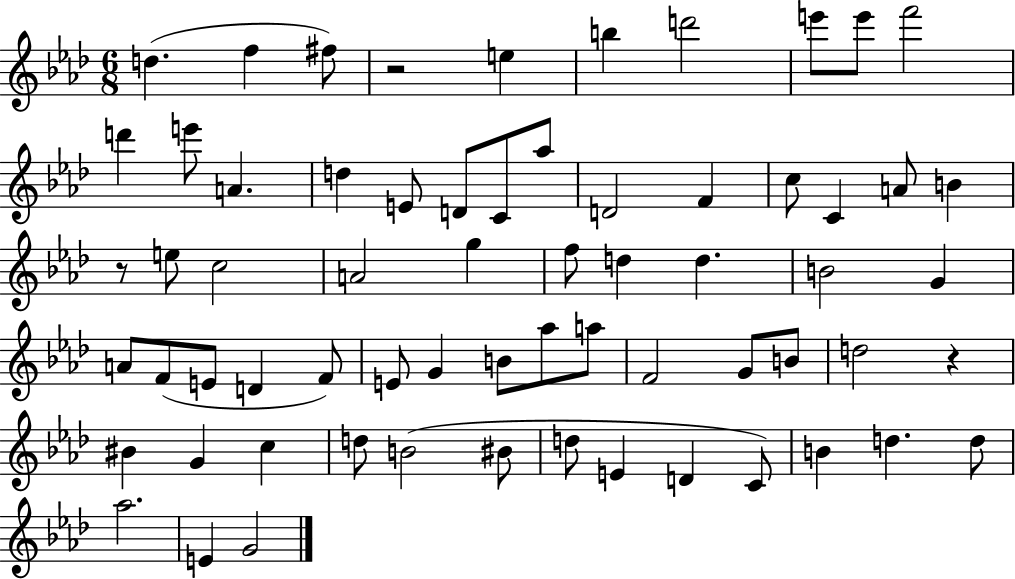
D5/q. F5/q F#5/e R/h E5/q B5/q D6/h E6/e E6/e F6/h D6/q E6/e A4/q. D5/q E4/e D4/e C4/e Ab5/e D4/h F4/q C5/e C4/q A4/e B4/q R/e E5/e C5/h A4/h G5/q F5/e D5/q D5/q. B4/h G4/q A4/e F4/e E4/e D4/q F4/e E4/e G4/q B4/e Ab5/e A5/e F4/h G4/e B4/e D5/h R/q B#4/q G4/q C5/q D5/e B4/h B#4/e D5/e E4/q D4/q C4/e B4/q D5/q. D5/e Ab5/h. E4/q G4/h